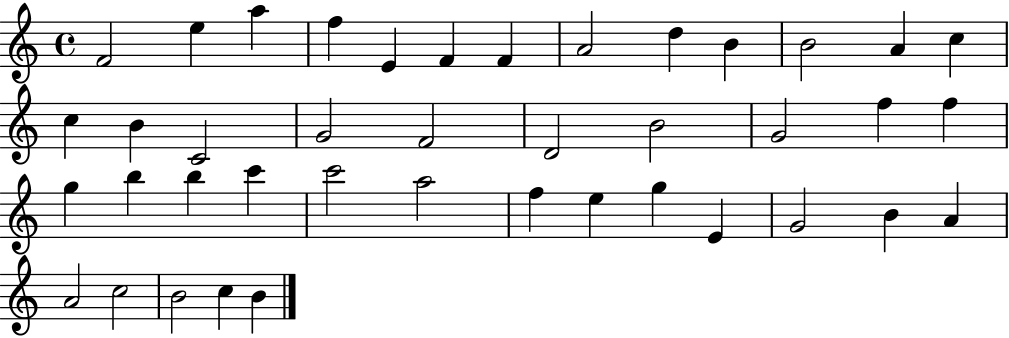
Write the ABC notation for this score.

X:1
T:
M:C
L:1/8
K:C
F4 e2 a2 | f2 E2 F2 F2 | A4 d2 B2 | B4 A2 c2 |
c2 B2 C4 | G4 F4 | D4 B4 | G4 f2 f2 |
g2 b2 b2 c'2 | c'4 a4 | f2 e2 g2 E2 | G4 B2 A2 |
A4 c4 | B4 c2 B2 |]